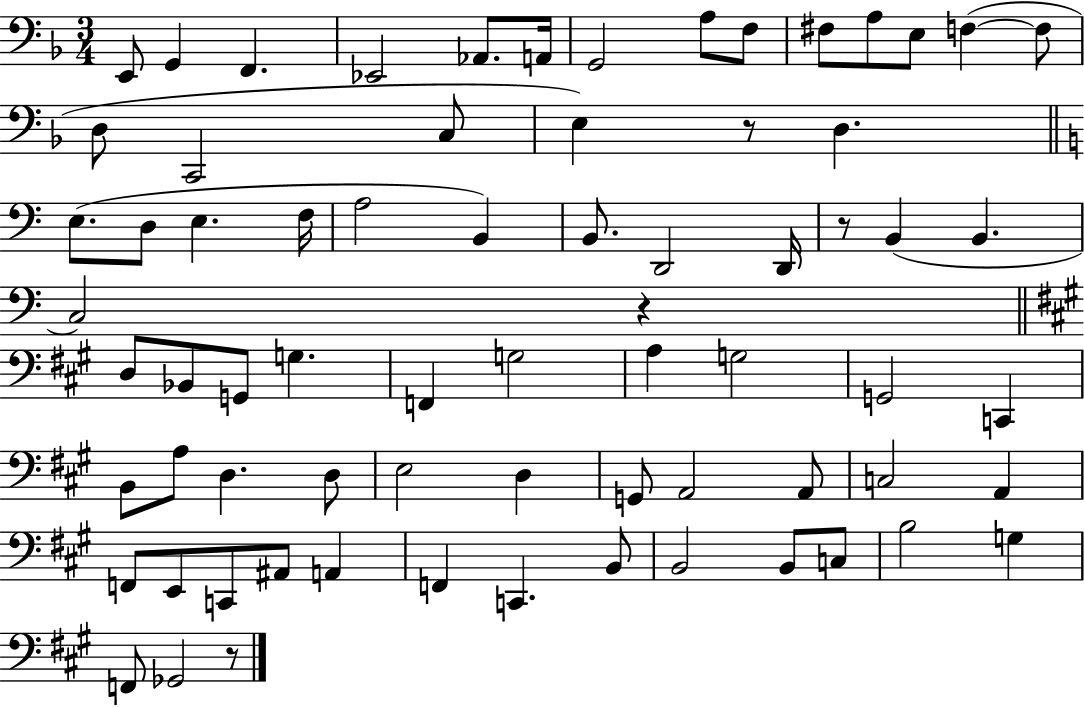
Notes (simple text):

E2/e G2/q F2/q. Eb2/h Ab2/e. A2/s G2/h A3/e F3/e F#3/e A3/e E3/e F3/q F3/e D3/e C2/h C3/e E3/q R/e D3/q. E3/e. D3/e E3/q. F3/s A3/h B2/q B2/e. D2/h D2/s R/e B2/q B2/q. C3/h R/q D3/e Bb2/e G2/e G3/q. F2/q G3/h A3/q G3/h G2/h C2/q B2/e A3/e D3/q. D3/e E3/h D3/q G2/e A2/h A2/e C3/h A2/q F2/e E2/e C2/e A#2/e A2/q F2/q C2/q. B2/e B2/h B2/e C3/e B3/h G3/q F2/e Gb2/h R/e